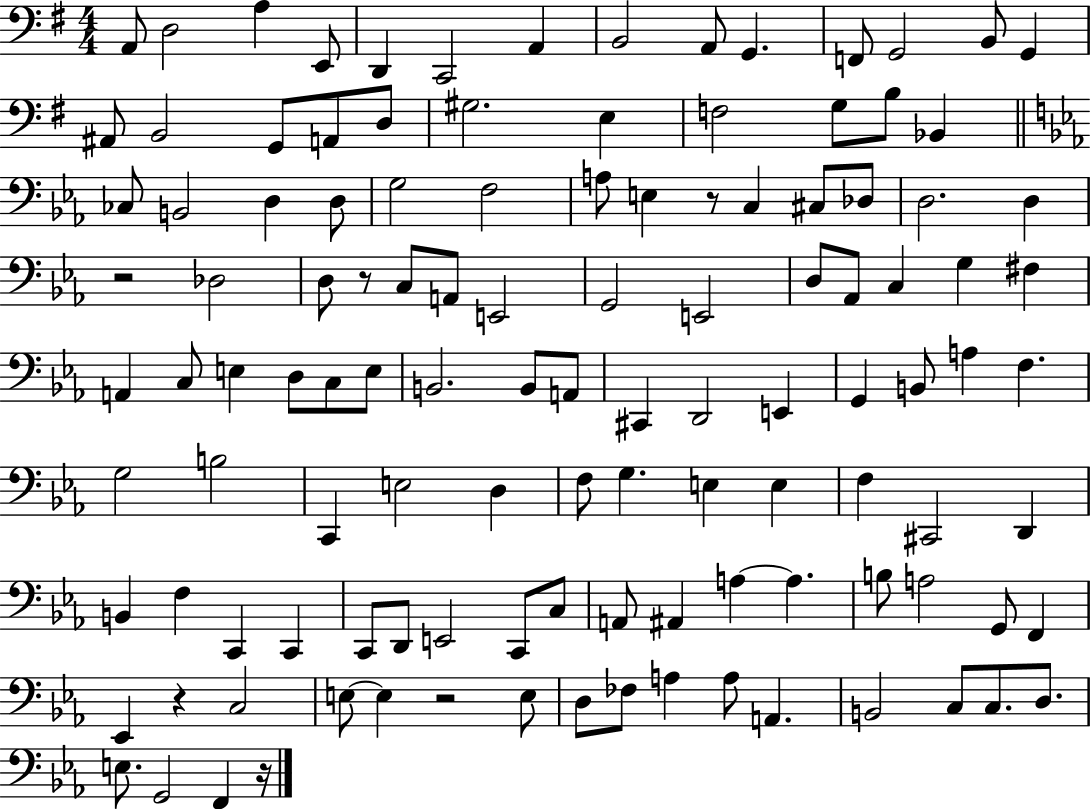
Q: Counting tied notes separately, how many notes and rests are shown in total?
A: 118